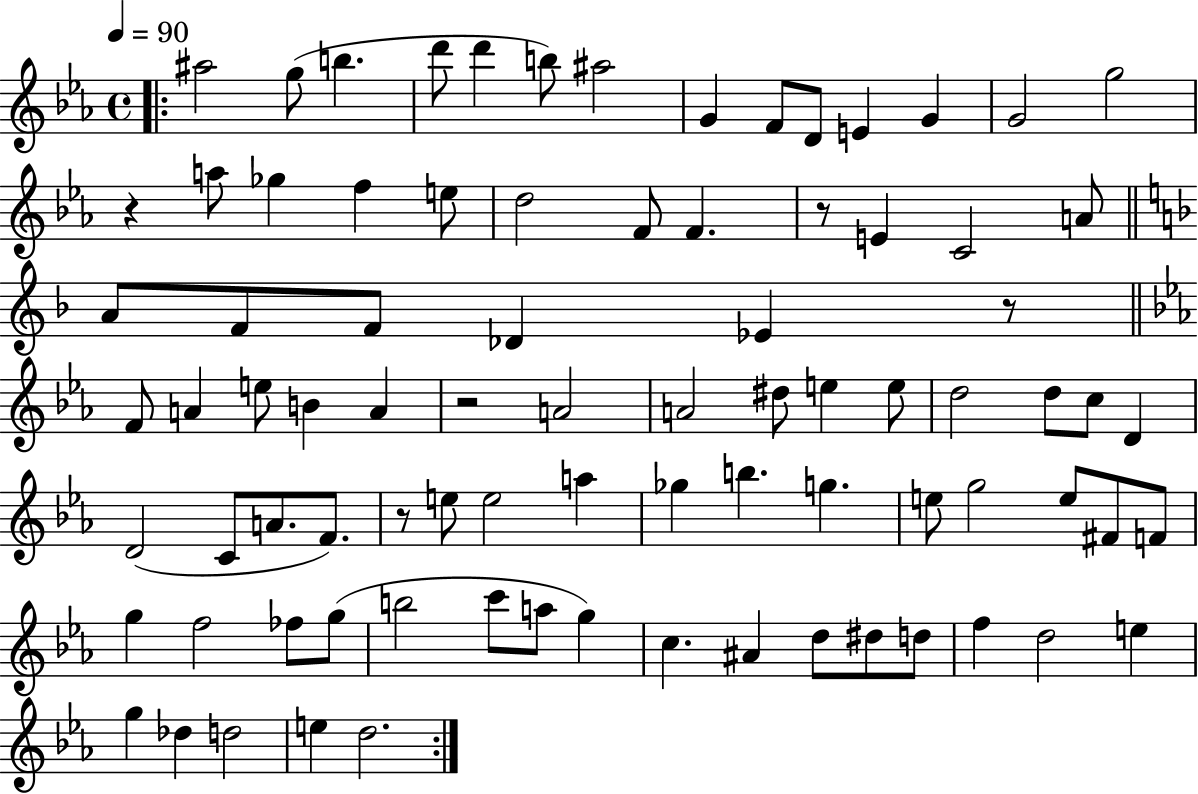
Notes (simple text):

A#5/h G5/e B5/q. D6/e D6/q B5/e A#5/h G4/q F4/e D4/e E4/q G4/q G4/h G5/h R/q A5/e Gb5/q F5/q E5/e D5/h F4/e F4/q. R/e E4/q C4/h A4/e A4/e F4/e F4/e Db4/q Eb4/q R/e F4/e A4/q E5/e B4/q A4/q R/h A4/h A4/h D#5/e E5/q E5/e D5/h D5/e C5/e D4/q D4/h C4/e A4/e. F4/e. R/e E5/e E5/h A5/q Gb5/q B5/q. G5/q. E5/e G5/h E5/e F#4/e F4/e G5/q F5/h Fb5/e G5/e B5/h C6/e A5/e G5/q C5/q. A#4/q D5/e D#5/e D5/e F5/q D5/h E5/q G5/q Db5/q D5/h E5/q D5/h.